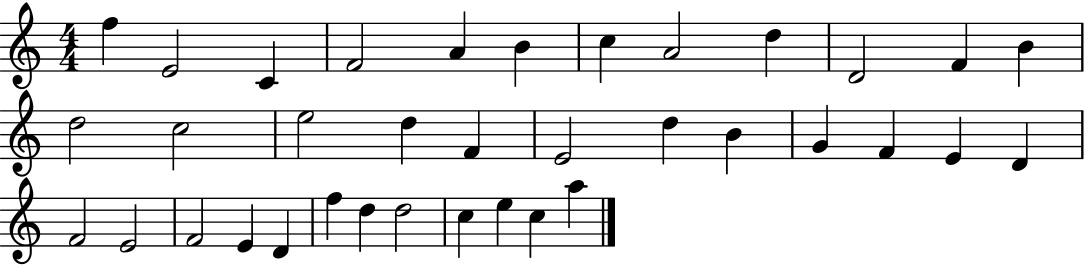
F5/q E4/h C4/q F4/h A4/q B4/q C5/q A4/h D5/q D4/h F4/q B4/q D5/h C5/h E5/h D5/q F4/q E4/h D5/q B4/q G4/q F4/q E4/q D4/q F4/h E4/h F4/h E4/q D4/q F5/q D5/q D5/h C5/q E5/q C5/q A5/q